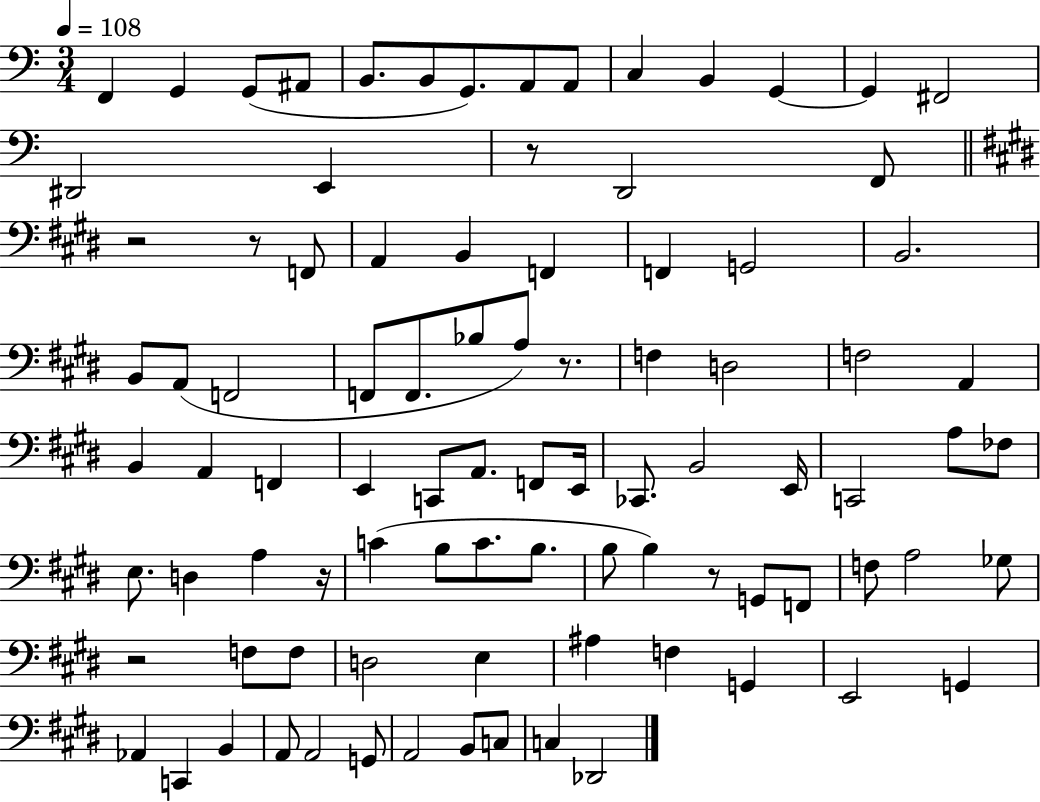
X:1
T:
M:3/4
L:1/8
Q:1/4=108
K:C clef=bass
F,,2 G,,2 (G,, ^A,, | B,,3/2 B,, G,,3/2) A,, A,, | C,2 B,,2 G,,2- | G,,2 ^F,,4 |
^D,,4 E,,2 | z D,,4 F,, ||
K:E clef=bass
z4 z =F,, | A,,2 B,,2 =F,,2 | =F,,2 =G,,4 | B,,6 |
B,, (A,, =F,,4 | =F,, =F,,3/2 _B, A,) z3/2 | =F,2 =D,4 | =F,4 A,,2 |
B,,2 A,,2 =F,,2 | E,,2 =C,, A,,3/2 =F,, E,,/2 | _C,,3/2 B,,4 E,,/2 | =C,,4 A, _F, |
E,3/2 =D,2 A,2 z/2 | (=C2 B, =C3/2 B,3/2 | B, B,2) z =G,, =F,, | =F, A,4 _G, |
z4 =F, =F, | =D,4 E,2 | ^A,2 =F,2 =G,,2 | E,,4 =G,,2 |
_A,,2 =C,,2 B,,2 | A,, A,,4 =G,, | A,,4 B,, =C, | =C,2 _D,,4 |]